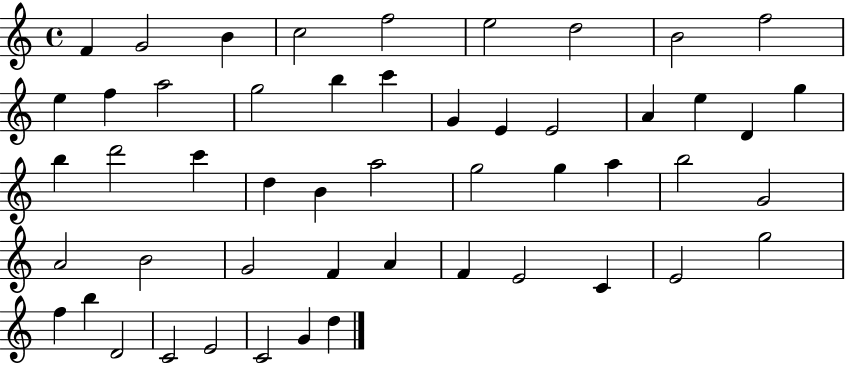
X:1
T:
M:C
L:1/8
K:C
F2 G4 B2 | c4 f4 | e4 d4 | B4 f4 |
e2 f2 a4 | g4 b2 c'2 | G2 E2 E4 | A2 e2 D2 g2 |
b2 d'4 c'2 | d2 B2 a4 | g4 g2 a2 | b4 G4 |
A4 B4 | G4 F2 A2 | F2 E4 C2 | E4 g4 |
f2 b2 D4 | C4 E4 | C4 G2 d2 |]